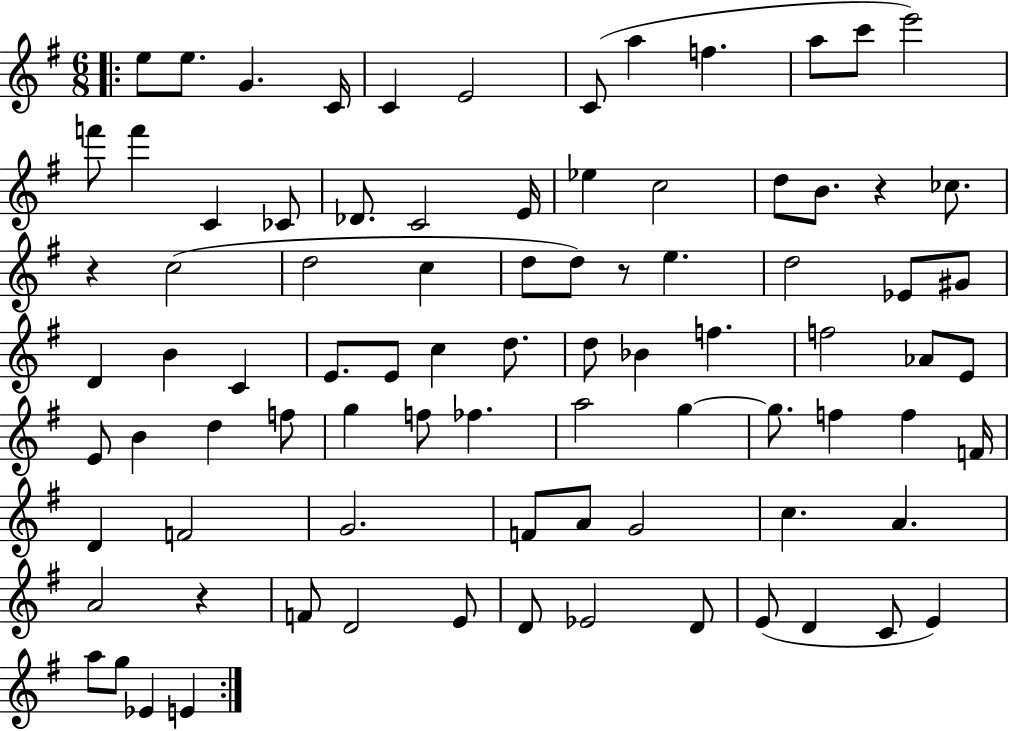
E5/e E5/e. G4/q. C4/s C4/q E4/h C4/e A5/q F5/q. A5/e C6/e E6/h F6/e F6/q C4/q Cb4/e Db4/e. C4/h E4/s Eb5/q C5/h D5/e B4/e. R/q Cb5/e. R/q C5/h D5/h C5/q D5/e D5/e R/e E5/q. D5/h Eb4/e G#4/e D4/q B4/q C4/q E4/e. E4/e C5/q D5/e. D5/e Bb4/q F5/q. F5/h Ab4/e E4/e E4/e B4/q D5/q F5/e G5/q F5/e Fb5/q. A5/h G5/q G5/e. F5/q F5/q F4/s D4/q F4/h G4/h. F4/e A4/e G4/h C5/q. A4/q. A4/h R/q F4/e D4/h E4/e D4/e Eb4/h D4/e E4/e D4/q C4/e E4/q A5/e G5/e Eb4/q E4/q